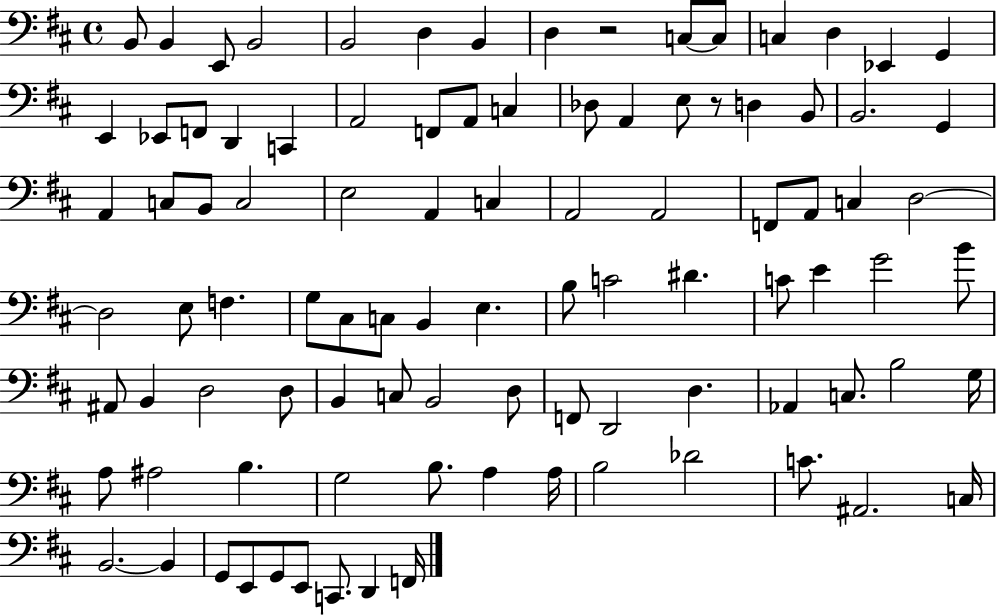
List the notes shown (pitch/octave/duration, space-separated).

B2/e B2/q E2/e B2/h B2/h D3/q B2/q D3/q R/h C3/e C3/e C3/q D3/q Eb2/q G2/q E2/q Eb2/e F2/e D2/q C2/q A2/h F2/e A2/e C3/q Db3/e A2/q E3/e R/e D3/q B2/e B2/h. G2/q A2/q C3/e B2/e C3/h E3/h A2/q C3/q A2/h A2/h F2/e A2/e C3/q D3/h D3/h E3/e F3/q. G3/e C#3/e C3/e B2/q E3/q. B3/e C4/h D#4/q. C4/e E4/q G4/h B4/e A#2/e B2/q D3/h D3/e B2/q C3/e B2/h D3/e F2/e D2/h D3/q. Ab2/q C3/e. B3/h G3/s A3/e A#3/h B3/q. G3/h B3/e. A3/q A3/s B3/h Db4/h C4/e. A#2/h. C3/s B2/h. B2/q G2/e E2/e G2/e E2/e C2/e. D2/q F2/s